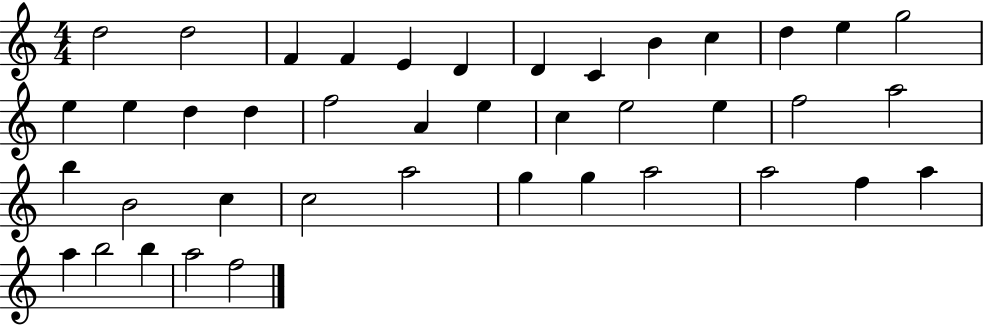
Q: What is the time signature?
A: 4/4